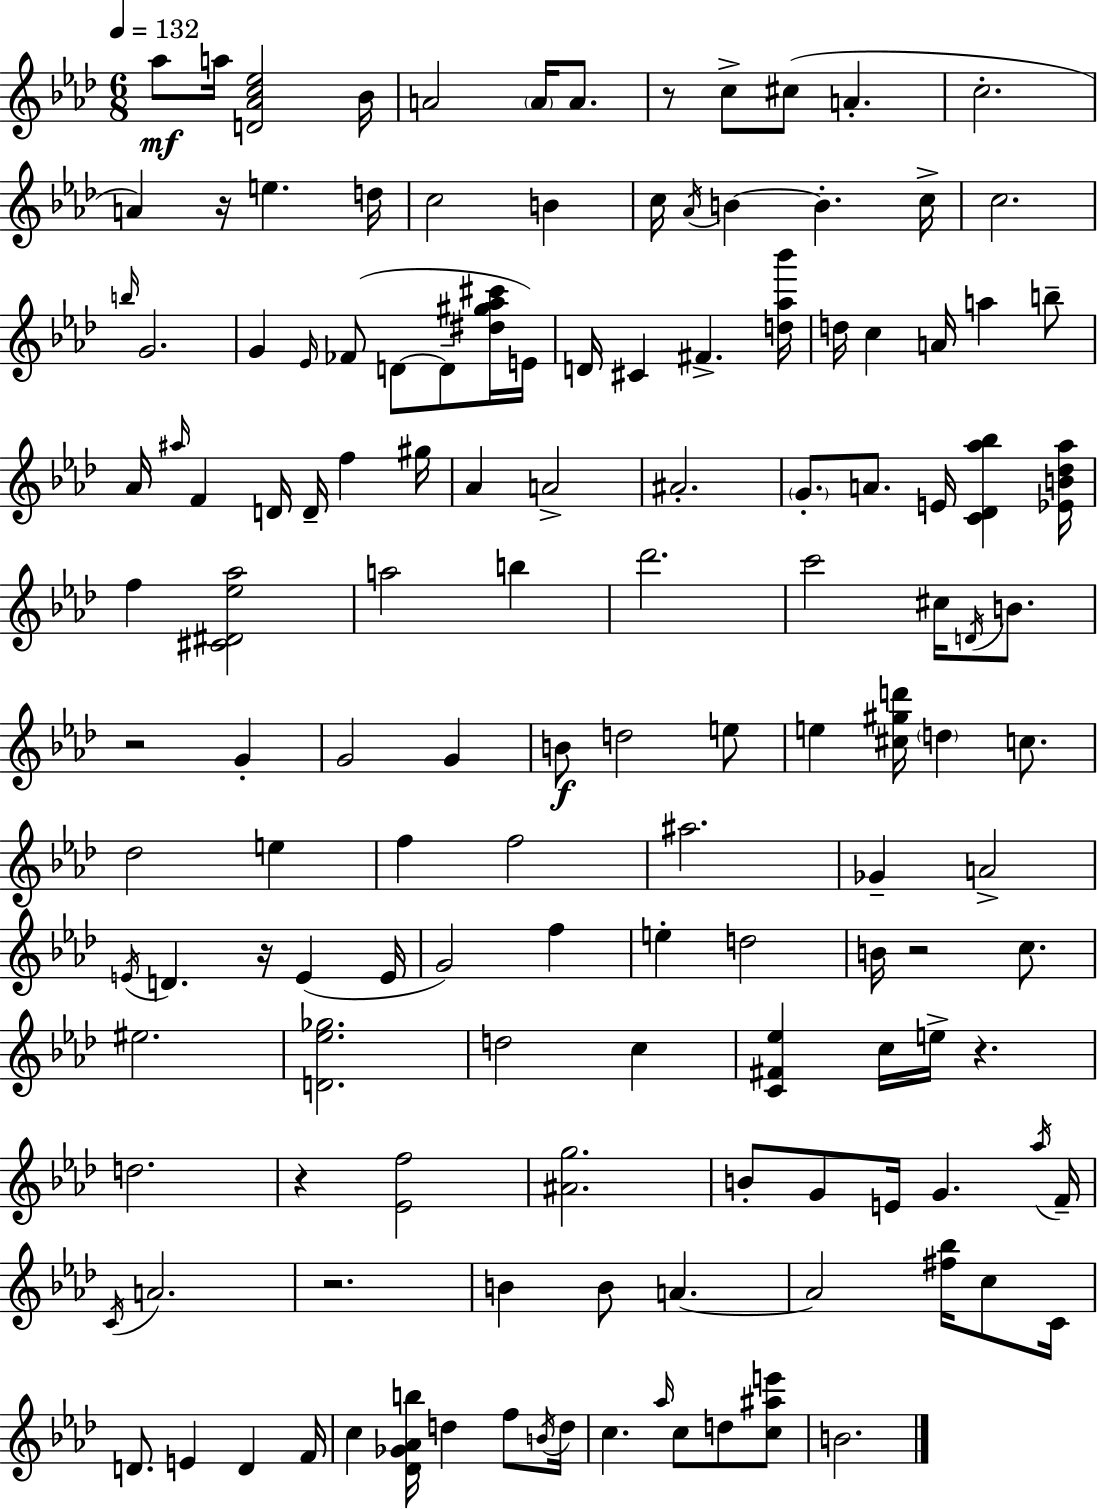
{
  \clef treble
  \numericTimeSignature
  \time 6/8
  \key f \minor
  \tempo 4 = 132
  aes''8\mf a''16 <d' aes' c'' ees''>2 bes'16 | a'2 \parenthesize a'16 a'8. | r8 c''8-> cis''8( a'4.-. | c''2.-. | \break a'4) r16 e''4. d''16 | c''2 b'4 | c''16 \acciaccatura { aes'16 } b'4~ b'4.-. c''16-> | c''2. | \break \grace { b''16 } g'2. | g'4 \grace { ees'16 } fes'8( d'8~ d'8-- <dis'' gis'' aes'' cis'''>16 e'16) | d'16 cis'4 fis'4.-> <d'' aes'' bes'''>16 | d''16 c''4 a'16 a''4 b''8-- | \break aes'16 \grace { ais''16 } f'4 d'16 d'16-- f''4 gis''16 | aes'4 a'2-> | ais'2.-. | \parenthesize g'8.-. a'8. e'16 <c' des' aes'' bes''>4 <ees' b' des'' aes''>16 | \break f''4 <cis' dis' ees'' aes''>2 | a''2 b''4 | des'''2. | c'''2 cis''16 \acciaccatura { d'16 } b'8. | \break r2 g'4-. | g'2 g'4 | b'8\f d''2 e''8 | e''4 <cis'' gis'' d'''>16 \parenthesize d''4 c''8. | \break des''2 e''4 | f''4 f''2 | ais''2. | ges'4-- a'2-> | \break \acciaccatura { e'16 } d'4. r16 e'4( e'16 | g'2) f''4 | e''4-. d''2 | b'16 r2 c''8. | \break eis''2. | <d' ees'' ges''>2. | d''2 c''4 | <c' fis' ees''>4 c''16 e''16-> r4. | \break d''2. | r4 <ees' f''>2 | <ais' g''>2. | b'8-. g'8 e'16 g'4. \acciaccatura { aes''16 } f'16-- | \break \acciaccatura { c'16 } a'2. | r2. | b'4 b'8 a'4.~ | a'2 <fis'' bes''>16 c''8 c'16 | \break d'8. e'4 d'4 f'16 | c''4 <des' ges' aes' b''>16 d''4 f''8 \acciaccatura { b'16 } d''16 | c''4. \grace { aes''16 } c''8 d''8 <c'' ais'' e'''>8 | b'2. | \break \bar "|."
}